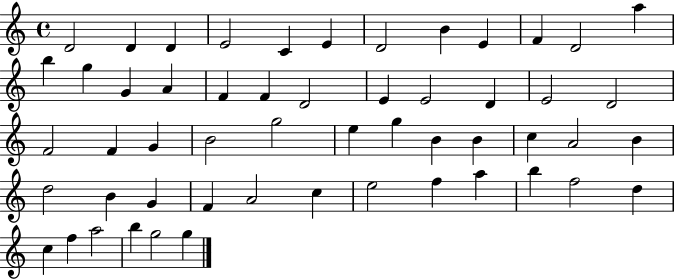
{
  \clef treble
  \time 4/4
  \defaultTimeSignature
  \key c \major
  d'2 d'4 d'4 | e'2 c'4 e'4 | d'2 b'4 e'4 | f'4 d'2 a''4 | \break b''4 g''4 g'4 a'4 | f'4 f'4 d'2 | e'4 e'2 d'4 | e'2 d'2 | \break f'2 f'4 g'4 | b'2 g''2 | e''4 g''4 b'4 b'4 | c''4 a'2 b'4 | \break d''2 b'4 g'4 | f'4 a'2 c''4 | e''2 f''4 a''4 | b''4 f''2 d''4 | \break c''4 f''4 a''2 | b''4 g''2 g''4 | \bar "|."
}